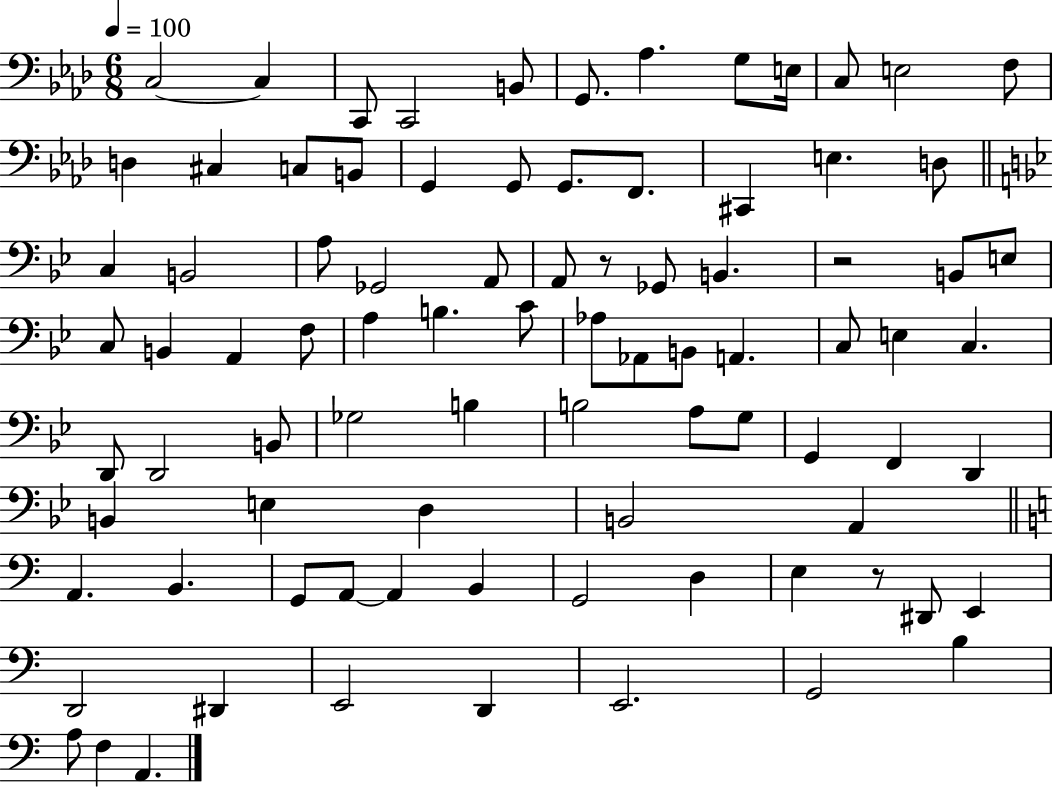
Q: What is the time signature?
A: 6/8